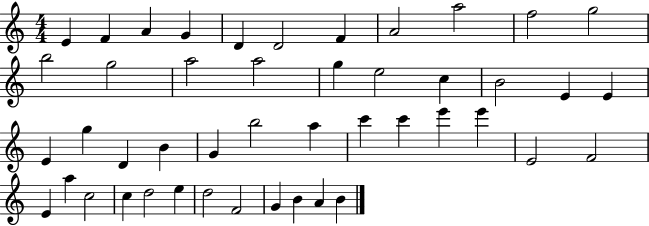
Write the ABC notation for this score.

X:1
T:
M:4/4
L:1/8
K:C
E2 F2 A2 G2 | D2 D4 F2 | A4 a4 | f4 g4 |
b4 g4 | a4 a4 | g2 e4 c2 | B4 E2 E2 |
E2 g2 D2 B2 | G2 b4 a2 | c'2 c'2 e'2 e'2 | E4 F4 |
E2 a2 c4 | c2 d4 e2 | d4 F4 | G2 B2 A2 B2 |]